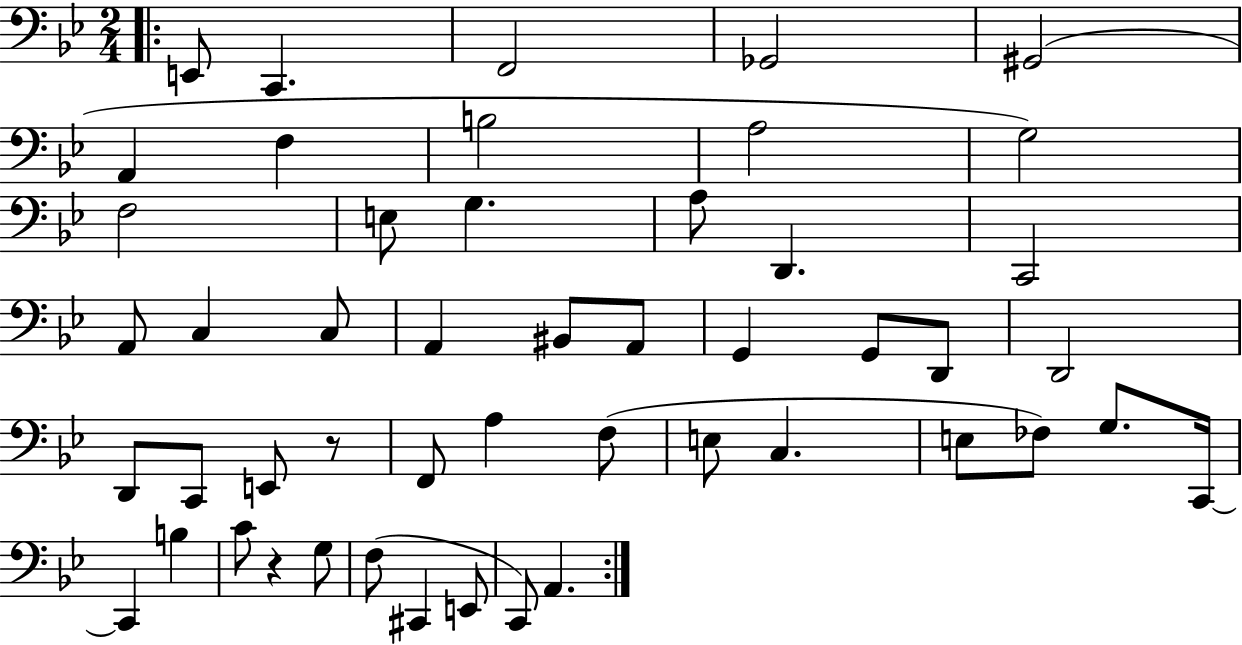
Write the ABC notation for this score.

X:1
T:
M:2/4
L:1/8
K:Bb clef=bass
|: =E,, C,,3 | F,,4 | _G,,4 | (^G,,4 |
A,,2 F,2 | =B,4 | A,4 | G,4) |
F,4 | =E, G,3 | A, D,,3 | C,,4 |
A,, C,2 C, | A,,2 ^B,, A,, | G,,2 G,, D,, | D,,4 |
D,, C,, =E,, z | F,, A,2 (F, | =E, C,3 | =E, _F,) G,3/2 C,,/2- |
C,,2 =B,2 | C z2 G, | (F, ^C,,2 =E,, | C,,) A,,3 :|